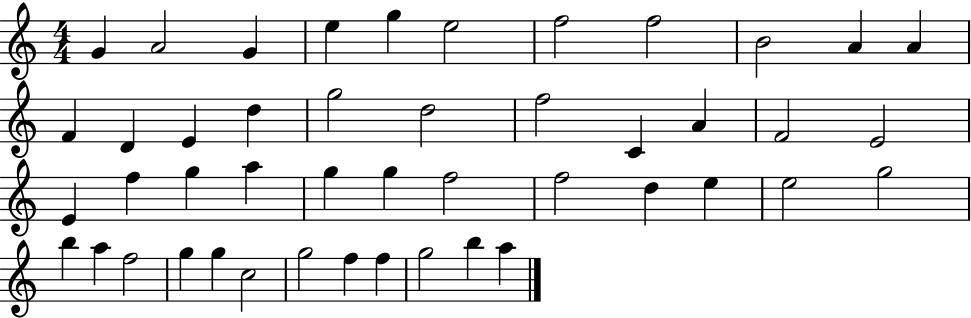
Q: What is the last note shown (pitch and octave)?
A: A5